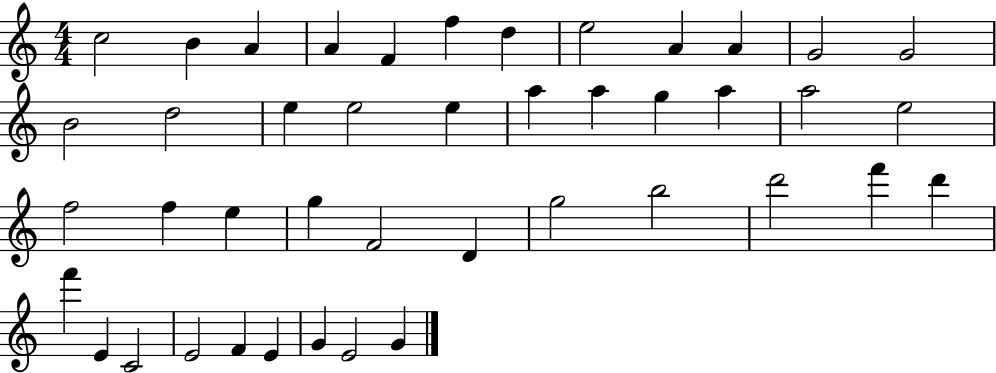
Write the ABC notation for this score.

X:1
T:
M:4/4
L:1/8
K:C
c4 B2 A2 | A2 F2 f2 d2 | e4 A2 A2 | G4 G4 |
B4 d4 | e2 e4 e2 | a2 a2 g2 a2 | a4 e4 |
f4 f2 e2 | g2 F4 D2 | g4 b4 | d'4 f'2 d'2 |
f'2 E2 C4 | E4 F2 E2 | G2 E4 G2 |]